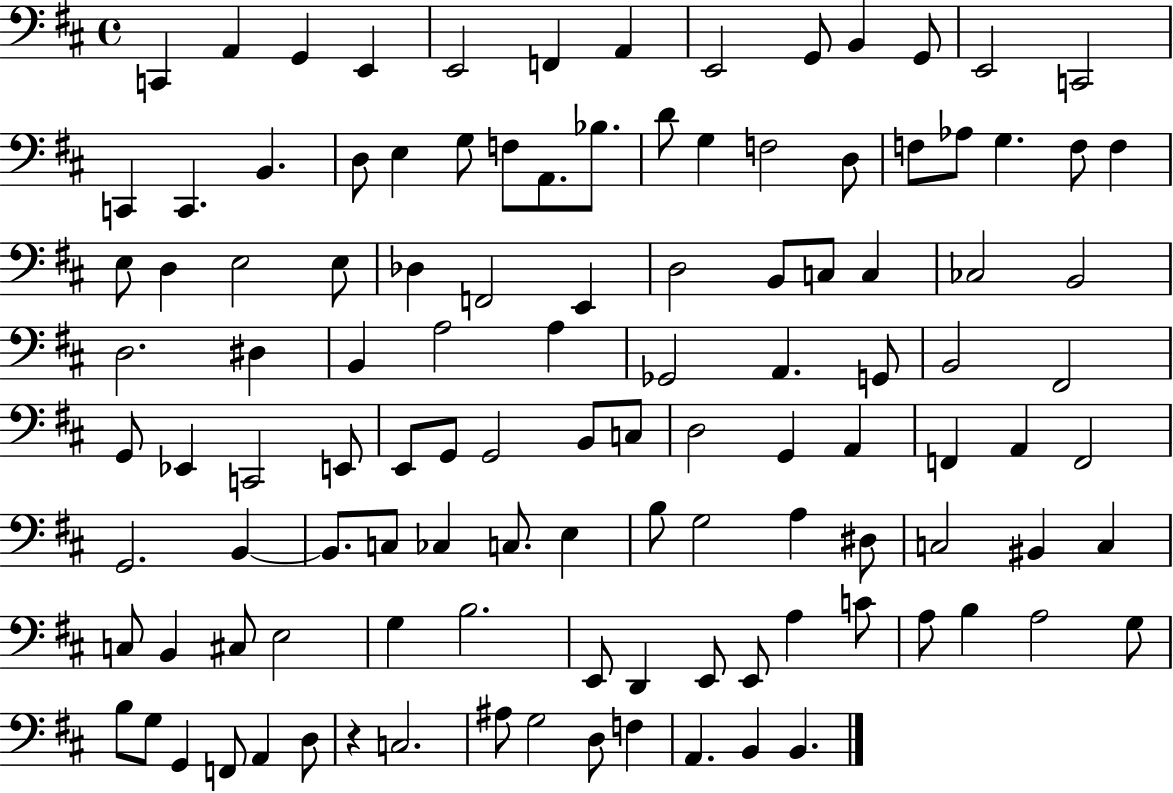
X:1
T:
M:C
L:1/8
K:D clef=bass
=C,,2 A,,2 G,,2 E,,2 | E,,4 =F,,2 A,,2 | E,,4 G,, B,,2 G,, | E,,4 =C,,4 |
=C,,2 =C,,3 B,,3 | D, E,2 G, =F, A,,3/2 _B,3/2 | D G,2 =F,4 D, | =F, _A, G,3 =F, =F,2 |
E, D,2 E,4 E, | _D,2 =F,,4 E,,2 | D,4 B,, =C, =C,2 | _C,4 B,,4 |
D,6 ^D,2 | B,,2 A,4 A,2 | _G,,4 A,,3 =G,, | B,,4 F,,4 |
G,, _E,,2 =C,,4 =E,, | E,, G,, G,,4 B,, =C, | D,4 G,,2 A,,2 | =F,,2 A,,2 =F,,4 |
G,,6 B,,2- | B,,3/2 =C, _C,2 =C,3/2 E,2 | B, G,4 A,2 ^D, | =C,4 ^B,,2 =C,2 |
=C, B,,2 ^C, E,4 | G,2 B,6 | E,, D,,2 E,, E,, A,2 =C | A, B,2 A,4 G, |
B, G, G,,2 =F,, A,,2 D, | z2 =C,6 | ^A, G,4 D, =F,2 | A,,3 B,,2 B,,3 |]